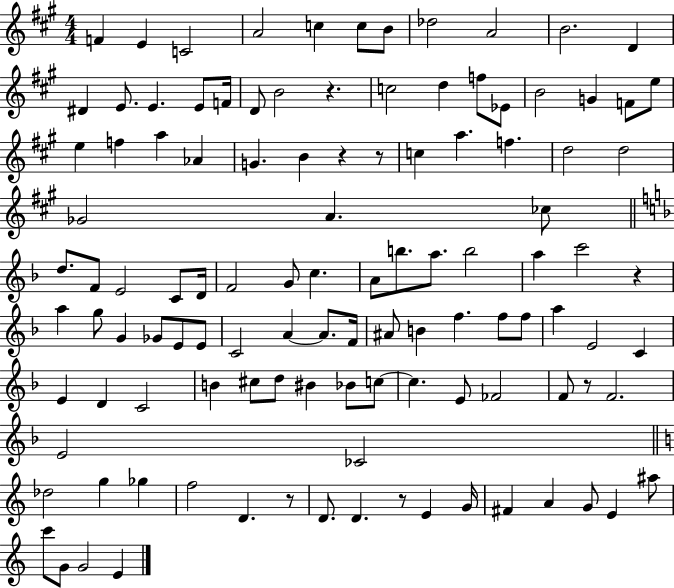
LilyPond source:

{
  \clef treble
  \numericTimeSignature
  \time 4/4
  \key a \major
  f'4 e'4 c'2 | a'2 c''4 c''8 b'8 | des''2 a'2 | b'2. d'4 | \break dis'4 e'8. e'4. e'8 f'16 | d'8 b'2 r4. | c''2 d''4 f''8 ees'8 | b'2 g'4 f'8 e''8 | \break e''4 f''4 a''4 aes'4 | g'4. b'4 r4 r8 | c''4 a''4. f''4. | d''2 d''2 | \break ges'2 a'4. ces''8 | \bar "||" \break \key d \minor d''8. f'8 e'2 c'8 d'16 | f'2 g'8 c''4. | a'8 b''8. a''8. b''2 | a''4 c'''2 r4 | \break a''4 g''8 g'4 ges'8 e'8 e'8 | c'2 a'4~ a'8. f'16 | ais'8 b'4 f''4. f''8 f''8 | a''4 e'2 c'4 | \break e'4 d'4 c'2 | b'4 cis''8 d''8 bis'4 bes'8 c''8~ | c''4. e'8 fes'2 | f'8 r8 f'2. | \break e'2 ces'2 | \bar "||" \break \key c \major des''2 g''4 ges''4 | f''2 d'4. r8 | d'8. d'4. r8 e'4 g'16 | fis'4 a'4 g'8 e'4 ais''8 | \break c'''8 g'8 g'2 e'4 | \bar "|."
}